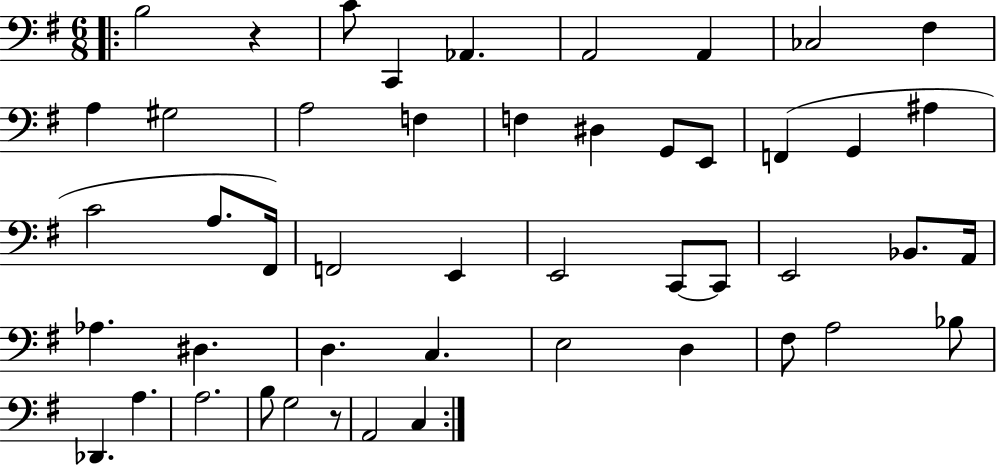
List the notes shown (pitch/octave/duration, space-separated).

B3/h R/q C4/e C2/q Ab2/q. A2/h A2/q Cb3/h F#3/q A3/q G#3/h A3/h F3/q F3/q D#3/q G2/e E2/e F2/q G2/q A#3/q C4/h A3/e. F#2/s F2/h E2/q E2/h C2/e C2/e E2/h Bb2/e. A2/s Ab3/q. D#3/q. D3/q. C3/q. E3/h D3/q F#3/e A3/h Bb3/e Db2/q. A3/q. A3/h. B3/e G3/h R/e A2/h C3/q